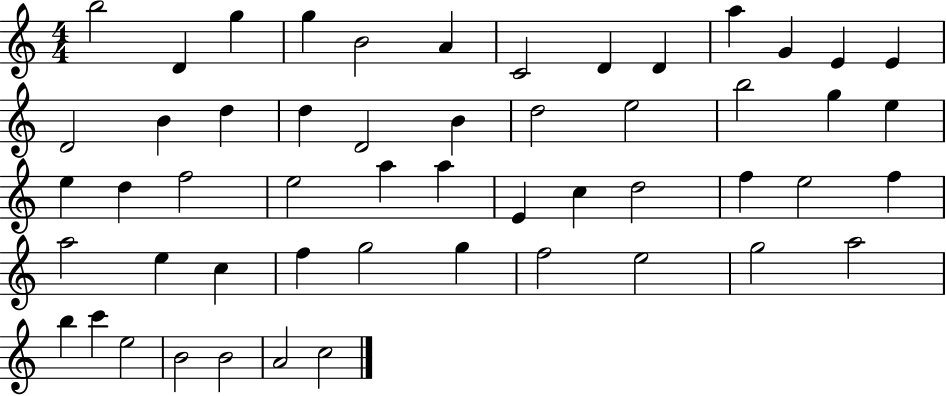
B5/h D4/q G5/q G5/q B4/h A4/q C4/h D4/q D4/q A5/q G4/q E4/q E4/q D4/h B4/q D5/q D5/q D4/h B4/q D5/h E5/h B5/h G5/q E5/q E5/q D5/q F5/h E5/h A5/q A5/q E4/q C5/q D5/h F5/q E5/h F5/q A5/h E5/q C5/q F5/q G5/h G5/q F5/h E5/h G5/h A5/h B5/q C6/q E5/h B4/h B4/h A4/h C5/h